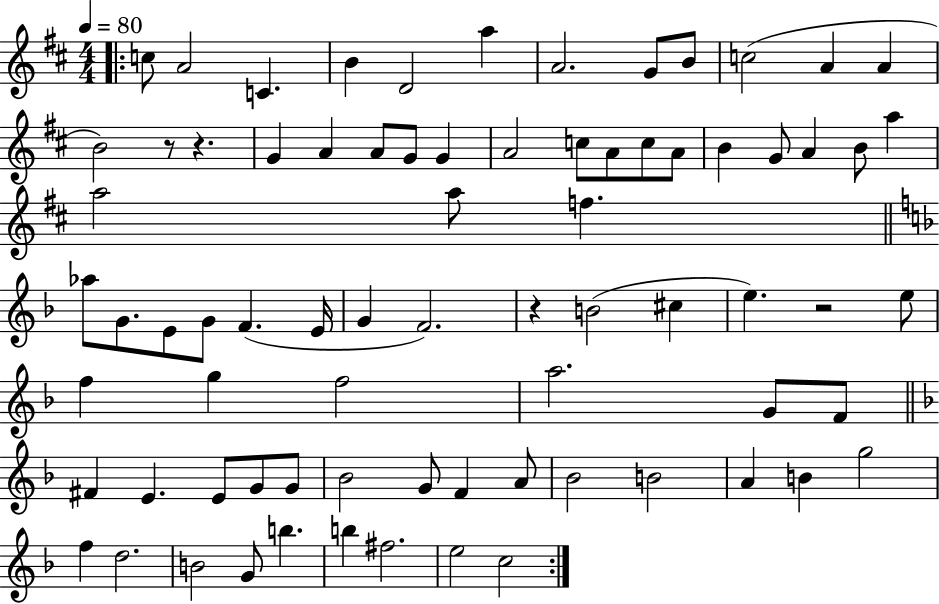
C5/e A4/h C4/q. B4/q D4/h A5/q A4/h. G4/e B4/e C5/h A4/q A4/q B4/h R/e R/q. G4/q A4/q A4/e G4/e G4/q A4/h C5/e A4/e C5/e A4/e B4/q G4/e A4/q B4/e A5/q A5/h A5/e F5/q. Ab5/e G4/e. E4/e G4/e F4/q. E4/s G4/q F4/h. R/q B4/h C#5/q E5/q. R/h E5/e F5/q G5/q F5/h A5/h. G4/e F4/e F#4/q E4/q. E4/e G4/e G4/e Bb4/h G4/e F4/q A4/e Bb4/h B4/h A4/q B4/q G5/h F5/q D5/h. B4/h G4/e B5/q. B5/q F#5/h. E5/h C5/h